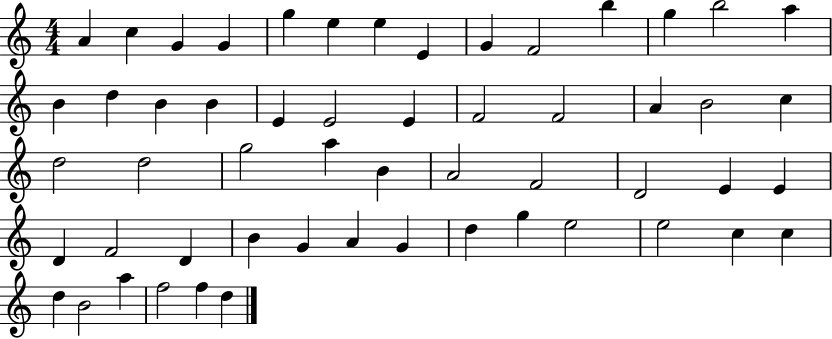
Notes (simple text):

A4/q C5/q G4/q G4/q G5/q E5/q E5/q E4/q G4/q F4/h B5/q G5/q B5/h A5/q B4/q D5/q B4/q B4/q E4/q E4/h E4/q F4/h F4/h A4/q B4/h C5/q D5/h D5/h G5/h A5/q B4/q A4/h F4/h D4/h E4/q E4/q D4/q F4/h D4/q B4/q G4/q A4/q G4/q D5/q G5/q E5/h E5/h C5/q C5/q D5/q B4/h A5/q F5/h F5/q D5/q